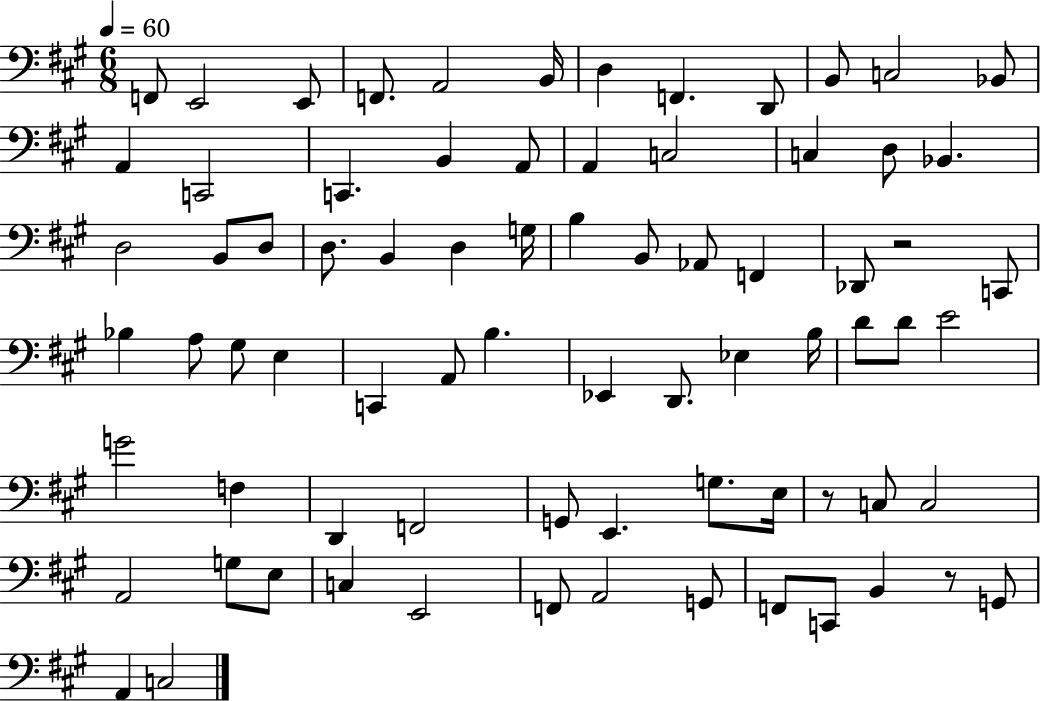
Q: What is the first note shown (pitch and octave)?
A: F2